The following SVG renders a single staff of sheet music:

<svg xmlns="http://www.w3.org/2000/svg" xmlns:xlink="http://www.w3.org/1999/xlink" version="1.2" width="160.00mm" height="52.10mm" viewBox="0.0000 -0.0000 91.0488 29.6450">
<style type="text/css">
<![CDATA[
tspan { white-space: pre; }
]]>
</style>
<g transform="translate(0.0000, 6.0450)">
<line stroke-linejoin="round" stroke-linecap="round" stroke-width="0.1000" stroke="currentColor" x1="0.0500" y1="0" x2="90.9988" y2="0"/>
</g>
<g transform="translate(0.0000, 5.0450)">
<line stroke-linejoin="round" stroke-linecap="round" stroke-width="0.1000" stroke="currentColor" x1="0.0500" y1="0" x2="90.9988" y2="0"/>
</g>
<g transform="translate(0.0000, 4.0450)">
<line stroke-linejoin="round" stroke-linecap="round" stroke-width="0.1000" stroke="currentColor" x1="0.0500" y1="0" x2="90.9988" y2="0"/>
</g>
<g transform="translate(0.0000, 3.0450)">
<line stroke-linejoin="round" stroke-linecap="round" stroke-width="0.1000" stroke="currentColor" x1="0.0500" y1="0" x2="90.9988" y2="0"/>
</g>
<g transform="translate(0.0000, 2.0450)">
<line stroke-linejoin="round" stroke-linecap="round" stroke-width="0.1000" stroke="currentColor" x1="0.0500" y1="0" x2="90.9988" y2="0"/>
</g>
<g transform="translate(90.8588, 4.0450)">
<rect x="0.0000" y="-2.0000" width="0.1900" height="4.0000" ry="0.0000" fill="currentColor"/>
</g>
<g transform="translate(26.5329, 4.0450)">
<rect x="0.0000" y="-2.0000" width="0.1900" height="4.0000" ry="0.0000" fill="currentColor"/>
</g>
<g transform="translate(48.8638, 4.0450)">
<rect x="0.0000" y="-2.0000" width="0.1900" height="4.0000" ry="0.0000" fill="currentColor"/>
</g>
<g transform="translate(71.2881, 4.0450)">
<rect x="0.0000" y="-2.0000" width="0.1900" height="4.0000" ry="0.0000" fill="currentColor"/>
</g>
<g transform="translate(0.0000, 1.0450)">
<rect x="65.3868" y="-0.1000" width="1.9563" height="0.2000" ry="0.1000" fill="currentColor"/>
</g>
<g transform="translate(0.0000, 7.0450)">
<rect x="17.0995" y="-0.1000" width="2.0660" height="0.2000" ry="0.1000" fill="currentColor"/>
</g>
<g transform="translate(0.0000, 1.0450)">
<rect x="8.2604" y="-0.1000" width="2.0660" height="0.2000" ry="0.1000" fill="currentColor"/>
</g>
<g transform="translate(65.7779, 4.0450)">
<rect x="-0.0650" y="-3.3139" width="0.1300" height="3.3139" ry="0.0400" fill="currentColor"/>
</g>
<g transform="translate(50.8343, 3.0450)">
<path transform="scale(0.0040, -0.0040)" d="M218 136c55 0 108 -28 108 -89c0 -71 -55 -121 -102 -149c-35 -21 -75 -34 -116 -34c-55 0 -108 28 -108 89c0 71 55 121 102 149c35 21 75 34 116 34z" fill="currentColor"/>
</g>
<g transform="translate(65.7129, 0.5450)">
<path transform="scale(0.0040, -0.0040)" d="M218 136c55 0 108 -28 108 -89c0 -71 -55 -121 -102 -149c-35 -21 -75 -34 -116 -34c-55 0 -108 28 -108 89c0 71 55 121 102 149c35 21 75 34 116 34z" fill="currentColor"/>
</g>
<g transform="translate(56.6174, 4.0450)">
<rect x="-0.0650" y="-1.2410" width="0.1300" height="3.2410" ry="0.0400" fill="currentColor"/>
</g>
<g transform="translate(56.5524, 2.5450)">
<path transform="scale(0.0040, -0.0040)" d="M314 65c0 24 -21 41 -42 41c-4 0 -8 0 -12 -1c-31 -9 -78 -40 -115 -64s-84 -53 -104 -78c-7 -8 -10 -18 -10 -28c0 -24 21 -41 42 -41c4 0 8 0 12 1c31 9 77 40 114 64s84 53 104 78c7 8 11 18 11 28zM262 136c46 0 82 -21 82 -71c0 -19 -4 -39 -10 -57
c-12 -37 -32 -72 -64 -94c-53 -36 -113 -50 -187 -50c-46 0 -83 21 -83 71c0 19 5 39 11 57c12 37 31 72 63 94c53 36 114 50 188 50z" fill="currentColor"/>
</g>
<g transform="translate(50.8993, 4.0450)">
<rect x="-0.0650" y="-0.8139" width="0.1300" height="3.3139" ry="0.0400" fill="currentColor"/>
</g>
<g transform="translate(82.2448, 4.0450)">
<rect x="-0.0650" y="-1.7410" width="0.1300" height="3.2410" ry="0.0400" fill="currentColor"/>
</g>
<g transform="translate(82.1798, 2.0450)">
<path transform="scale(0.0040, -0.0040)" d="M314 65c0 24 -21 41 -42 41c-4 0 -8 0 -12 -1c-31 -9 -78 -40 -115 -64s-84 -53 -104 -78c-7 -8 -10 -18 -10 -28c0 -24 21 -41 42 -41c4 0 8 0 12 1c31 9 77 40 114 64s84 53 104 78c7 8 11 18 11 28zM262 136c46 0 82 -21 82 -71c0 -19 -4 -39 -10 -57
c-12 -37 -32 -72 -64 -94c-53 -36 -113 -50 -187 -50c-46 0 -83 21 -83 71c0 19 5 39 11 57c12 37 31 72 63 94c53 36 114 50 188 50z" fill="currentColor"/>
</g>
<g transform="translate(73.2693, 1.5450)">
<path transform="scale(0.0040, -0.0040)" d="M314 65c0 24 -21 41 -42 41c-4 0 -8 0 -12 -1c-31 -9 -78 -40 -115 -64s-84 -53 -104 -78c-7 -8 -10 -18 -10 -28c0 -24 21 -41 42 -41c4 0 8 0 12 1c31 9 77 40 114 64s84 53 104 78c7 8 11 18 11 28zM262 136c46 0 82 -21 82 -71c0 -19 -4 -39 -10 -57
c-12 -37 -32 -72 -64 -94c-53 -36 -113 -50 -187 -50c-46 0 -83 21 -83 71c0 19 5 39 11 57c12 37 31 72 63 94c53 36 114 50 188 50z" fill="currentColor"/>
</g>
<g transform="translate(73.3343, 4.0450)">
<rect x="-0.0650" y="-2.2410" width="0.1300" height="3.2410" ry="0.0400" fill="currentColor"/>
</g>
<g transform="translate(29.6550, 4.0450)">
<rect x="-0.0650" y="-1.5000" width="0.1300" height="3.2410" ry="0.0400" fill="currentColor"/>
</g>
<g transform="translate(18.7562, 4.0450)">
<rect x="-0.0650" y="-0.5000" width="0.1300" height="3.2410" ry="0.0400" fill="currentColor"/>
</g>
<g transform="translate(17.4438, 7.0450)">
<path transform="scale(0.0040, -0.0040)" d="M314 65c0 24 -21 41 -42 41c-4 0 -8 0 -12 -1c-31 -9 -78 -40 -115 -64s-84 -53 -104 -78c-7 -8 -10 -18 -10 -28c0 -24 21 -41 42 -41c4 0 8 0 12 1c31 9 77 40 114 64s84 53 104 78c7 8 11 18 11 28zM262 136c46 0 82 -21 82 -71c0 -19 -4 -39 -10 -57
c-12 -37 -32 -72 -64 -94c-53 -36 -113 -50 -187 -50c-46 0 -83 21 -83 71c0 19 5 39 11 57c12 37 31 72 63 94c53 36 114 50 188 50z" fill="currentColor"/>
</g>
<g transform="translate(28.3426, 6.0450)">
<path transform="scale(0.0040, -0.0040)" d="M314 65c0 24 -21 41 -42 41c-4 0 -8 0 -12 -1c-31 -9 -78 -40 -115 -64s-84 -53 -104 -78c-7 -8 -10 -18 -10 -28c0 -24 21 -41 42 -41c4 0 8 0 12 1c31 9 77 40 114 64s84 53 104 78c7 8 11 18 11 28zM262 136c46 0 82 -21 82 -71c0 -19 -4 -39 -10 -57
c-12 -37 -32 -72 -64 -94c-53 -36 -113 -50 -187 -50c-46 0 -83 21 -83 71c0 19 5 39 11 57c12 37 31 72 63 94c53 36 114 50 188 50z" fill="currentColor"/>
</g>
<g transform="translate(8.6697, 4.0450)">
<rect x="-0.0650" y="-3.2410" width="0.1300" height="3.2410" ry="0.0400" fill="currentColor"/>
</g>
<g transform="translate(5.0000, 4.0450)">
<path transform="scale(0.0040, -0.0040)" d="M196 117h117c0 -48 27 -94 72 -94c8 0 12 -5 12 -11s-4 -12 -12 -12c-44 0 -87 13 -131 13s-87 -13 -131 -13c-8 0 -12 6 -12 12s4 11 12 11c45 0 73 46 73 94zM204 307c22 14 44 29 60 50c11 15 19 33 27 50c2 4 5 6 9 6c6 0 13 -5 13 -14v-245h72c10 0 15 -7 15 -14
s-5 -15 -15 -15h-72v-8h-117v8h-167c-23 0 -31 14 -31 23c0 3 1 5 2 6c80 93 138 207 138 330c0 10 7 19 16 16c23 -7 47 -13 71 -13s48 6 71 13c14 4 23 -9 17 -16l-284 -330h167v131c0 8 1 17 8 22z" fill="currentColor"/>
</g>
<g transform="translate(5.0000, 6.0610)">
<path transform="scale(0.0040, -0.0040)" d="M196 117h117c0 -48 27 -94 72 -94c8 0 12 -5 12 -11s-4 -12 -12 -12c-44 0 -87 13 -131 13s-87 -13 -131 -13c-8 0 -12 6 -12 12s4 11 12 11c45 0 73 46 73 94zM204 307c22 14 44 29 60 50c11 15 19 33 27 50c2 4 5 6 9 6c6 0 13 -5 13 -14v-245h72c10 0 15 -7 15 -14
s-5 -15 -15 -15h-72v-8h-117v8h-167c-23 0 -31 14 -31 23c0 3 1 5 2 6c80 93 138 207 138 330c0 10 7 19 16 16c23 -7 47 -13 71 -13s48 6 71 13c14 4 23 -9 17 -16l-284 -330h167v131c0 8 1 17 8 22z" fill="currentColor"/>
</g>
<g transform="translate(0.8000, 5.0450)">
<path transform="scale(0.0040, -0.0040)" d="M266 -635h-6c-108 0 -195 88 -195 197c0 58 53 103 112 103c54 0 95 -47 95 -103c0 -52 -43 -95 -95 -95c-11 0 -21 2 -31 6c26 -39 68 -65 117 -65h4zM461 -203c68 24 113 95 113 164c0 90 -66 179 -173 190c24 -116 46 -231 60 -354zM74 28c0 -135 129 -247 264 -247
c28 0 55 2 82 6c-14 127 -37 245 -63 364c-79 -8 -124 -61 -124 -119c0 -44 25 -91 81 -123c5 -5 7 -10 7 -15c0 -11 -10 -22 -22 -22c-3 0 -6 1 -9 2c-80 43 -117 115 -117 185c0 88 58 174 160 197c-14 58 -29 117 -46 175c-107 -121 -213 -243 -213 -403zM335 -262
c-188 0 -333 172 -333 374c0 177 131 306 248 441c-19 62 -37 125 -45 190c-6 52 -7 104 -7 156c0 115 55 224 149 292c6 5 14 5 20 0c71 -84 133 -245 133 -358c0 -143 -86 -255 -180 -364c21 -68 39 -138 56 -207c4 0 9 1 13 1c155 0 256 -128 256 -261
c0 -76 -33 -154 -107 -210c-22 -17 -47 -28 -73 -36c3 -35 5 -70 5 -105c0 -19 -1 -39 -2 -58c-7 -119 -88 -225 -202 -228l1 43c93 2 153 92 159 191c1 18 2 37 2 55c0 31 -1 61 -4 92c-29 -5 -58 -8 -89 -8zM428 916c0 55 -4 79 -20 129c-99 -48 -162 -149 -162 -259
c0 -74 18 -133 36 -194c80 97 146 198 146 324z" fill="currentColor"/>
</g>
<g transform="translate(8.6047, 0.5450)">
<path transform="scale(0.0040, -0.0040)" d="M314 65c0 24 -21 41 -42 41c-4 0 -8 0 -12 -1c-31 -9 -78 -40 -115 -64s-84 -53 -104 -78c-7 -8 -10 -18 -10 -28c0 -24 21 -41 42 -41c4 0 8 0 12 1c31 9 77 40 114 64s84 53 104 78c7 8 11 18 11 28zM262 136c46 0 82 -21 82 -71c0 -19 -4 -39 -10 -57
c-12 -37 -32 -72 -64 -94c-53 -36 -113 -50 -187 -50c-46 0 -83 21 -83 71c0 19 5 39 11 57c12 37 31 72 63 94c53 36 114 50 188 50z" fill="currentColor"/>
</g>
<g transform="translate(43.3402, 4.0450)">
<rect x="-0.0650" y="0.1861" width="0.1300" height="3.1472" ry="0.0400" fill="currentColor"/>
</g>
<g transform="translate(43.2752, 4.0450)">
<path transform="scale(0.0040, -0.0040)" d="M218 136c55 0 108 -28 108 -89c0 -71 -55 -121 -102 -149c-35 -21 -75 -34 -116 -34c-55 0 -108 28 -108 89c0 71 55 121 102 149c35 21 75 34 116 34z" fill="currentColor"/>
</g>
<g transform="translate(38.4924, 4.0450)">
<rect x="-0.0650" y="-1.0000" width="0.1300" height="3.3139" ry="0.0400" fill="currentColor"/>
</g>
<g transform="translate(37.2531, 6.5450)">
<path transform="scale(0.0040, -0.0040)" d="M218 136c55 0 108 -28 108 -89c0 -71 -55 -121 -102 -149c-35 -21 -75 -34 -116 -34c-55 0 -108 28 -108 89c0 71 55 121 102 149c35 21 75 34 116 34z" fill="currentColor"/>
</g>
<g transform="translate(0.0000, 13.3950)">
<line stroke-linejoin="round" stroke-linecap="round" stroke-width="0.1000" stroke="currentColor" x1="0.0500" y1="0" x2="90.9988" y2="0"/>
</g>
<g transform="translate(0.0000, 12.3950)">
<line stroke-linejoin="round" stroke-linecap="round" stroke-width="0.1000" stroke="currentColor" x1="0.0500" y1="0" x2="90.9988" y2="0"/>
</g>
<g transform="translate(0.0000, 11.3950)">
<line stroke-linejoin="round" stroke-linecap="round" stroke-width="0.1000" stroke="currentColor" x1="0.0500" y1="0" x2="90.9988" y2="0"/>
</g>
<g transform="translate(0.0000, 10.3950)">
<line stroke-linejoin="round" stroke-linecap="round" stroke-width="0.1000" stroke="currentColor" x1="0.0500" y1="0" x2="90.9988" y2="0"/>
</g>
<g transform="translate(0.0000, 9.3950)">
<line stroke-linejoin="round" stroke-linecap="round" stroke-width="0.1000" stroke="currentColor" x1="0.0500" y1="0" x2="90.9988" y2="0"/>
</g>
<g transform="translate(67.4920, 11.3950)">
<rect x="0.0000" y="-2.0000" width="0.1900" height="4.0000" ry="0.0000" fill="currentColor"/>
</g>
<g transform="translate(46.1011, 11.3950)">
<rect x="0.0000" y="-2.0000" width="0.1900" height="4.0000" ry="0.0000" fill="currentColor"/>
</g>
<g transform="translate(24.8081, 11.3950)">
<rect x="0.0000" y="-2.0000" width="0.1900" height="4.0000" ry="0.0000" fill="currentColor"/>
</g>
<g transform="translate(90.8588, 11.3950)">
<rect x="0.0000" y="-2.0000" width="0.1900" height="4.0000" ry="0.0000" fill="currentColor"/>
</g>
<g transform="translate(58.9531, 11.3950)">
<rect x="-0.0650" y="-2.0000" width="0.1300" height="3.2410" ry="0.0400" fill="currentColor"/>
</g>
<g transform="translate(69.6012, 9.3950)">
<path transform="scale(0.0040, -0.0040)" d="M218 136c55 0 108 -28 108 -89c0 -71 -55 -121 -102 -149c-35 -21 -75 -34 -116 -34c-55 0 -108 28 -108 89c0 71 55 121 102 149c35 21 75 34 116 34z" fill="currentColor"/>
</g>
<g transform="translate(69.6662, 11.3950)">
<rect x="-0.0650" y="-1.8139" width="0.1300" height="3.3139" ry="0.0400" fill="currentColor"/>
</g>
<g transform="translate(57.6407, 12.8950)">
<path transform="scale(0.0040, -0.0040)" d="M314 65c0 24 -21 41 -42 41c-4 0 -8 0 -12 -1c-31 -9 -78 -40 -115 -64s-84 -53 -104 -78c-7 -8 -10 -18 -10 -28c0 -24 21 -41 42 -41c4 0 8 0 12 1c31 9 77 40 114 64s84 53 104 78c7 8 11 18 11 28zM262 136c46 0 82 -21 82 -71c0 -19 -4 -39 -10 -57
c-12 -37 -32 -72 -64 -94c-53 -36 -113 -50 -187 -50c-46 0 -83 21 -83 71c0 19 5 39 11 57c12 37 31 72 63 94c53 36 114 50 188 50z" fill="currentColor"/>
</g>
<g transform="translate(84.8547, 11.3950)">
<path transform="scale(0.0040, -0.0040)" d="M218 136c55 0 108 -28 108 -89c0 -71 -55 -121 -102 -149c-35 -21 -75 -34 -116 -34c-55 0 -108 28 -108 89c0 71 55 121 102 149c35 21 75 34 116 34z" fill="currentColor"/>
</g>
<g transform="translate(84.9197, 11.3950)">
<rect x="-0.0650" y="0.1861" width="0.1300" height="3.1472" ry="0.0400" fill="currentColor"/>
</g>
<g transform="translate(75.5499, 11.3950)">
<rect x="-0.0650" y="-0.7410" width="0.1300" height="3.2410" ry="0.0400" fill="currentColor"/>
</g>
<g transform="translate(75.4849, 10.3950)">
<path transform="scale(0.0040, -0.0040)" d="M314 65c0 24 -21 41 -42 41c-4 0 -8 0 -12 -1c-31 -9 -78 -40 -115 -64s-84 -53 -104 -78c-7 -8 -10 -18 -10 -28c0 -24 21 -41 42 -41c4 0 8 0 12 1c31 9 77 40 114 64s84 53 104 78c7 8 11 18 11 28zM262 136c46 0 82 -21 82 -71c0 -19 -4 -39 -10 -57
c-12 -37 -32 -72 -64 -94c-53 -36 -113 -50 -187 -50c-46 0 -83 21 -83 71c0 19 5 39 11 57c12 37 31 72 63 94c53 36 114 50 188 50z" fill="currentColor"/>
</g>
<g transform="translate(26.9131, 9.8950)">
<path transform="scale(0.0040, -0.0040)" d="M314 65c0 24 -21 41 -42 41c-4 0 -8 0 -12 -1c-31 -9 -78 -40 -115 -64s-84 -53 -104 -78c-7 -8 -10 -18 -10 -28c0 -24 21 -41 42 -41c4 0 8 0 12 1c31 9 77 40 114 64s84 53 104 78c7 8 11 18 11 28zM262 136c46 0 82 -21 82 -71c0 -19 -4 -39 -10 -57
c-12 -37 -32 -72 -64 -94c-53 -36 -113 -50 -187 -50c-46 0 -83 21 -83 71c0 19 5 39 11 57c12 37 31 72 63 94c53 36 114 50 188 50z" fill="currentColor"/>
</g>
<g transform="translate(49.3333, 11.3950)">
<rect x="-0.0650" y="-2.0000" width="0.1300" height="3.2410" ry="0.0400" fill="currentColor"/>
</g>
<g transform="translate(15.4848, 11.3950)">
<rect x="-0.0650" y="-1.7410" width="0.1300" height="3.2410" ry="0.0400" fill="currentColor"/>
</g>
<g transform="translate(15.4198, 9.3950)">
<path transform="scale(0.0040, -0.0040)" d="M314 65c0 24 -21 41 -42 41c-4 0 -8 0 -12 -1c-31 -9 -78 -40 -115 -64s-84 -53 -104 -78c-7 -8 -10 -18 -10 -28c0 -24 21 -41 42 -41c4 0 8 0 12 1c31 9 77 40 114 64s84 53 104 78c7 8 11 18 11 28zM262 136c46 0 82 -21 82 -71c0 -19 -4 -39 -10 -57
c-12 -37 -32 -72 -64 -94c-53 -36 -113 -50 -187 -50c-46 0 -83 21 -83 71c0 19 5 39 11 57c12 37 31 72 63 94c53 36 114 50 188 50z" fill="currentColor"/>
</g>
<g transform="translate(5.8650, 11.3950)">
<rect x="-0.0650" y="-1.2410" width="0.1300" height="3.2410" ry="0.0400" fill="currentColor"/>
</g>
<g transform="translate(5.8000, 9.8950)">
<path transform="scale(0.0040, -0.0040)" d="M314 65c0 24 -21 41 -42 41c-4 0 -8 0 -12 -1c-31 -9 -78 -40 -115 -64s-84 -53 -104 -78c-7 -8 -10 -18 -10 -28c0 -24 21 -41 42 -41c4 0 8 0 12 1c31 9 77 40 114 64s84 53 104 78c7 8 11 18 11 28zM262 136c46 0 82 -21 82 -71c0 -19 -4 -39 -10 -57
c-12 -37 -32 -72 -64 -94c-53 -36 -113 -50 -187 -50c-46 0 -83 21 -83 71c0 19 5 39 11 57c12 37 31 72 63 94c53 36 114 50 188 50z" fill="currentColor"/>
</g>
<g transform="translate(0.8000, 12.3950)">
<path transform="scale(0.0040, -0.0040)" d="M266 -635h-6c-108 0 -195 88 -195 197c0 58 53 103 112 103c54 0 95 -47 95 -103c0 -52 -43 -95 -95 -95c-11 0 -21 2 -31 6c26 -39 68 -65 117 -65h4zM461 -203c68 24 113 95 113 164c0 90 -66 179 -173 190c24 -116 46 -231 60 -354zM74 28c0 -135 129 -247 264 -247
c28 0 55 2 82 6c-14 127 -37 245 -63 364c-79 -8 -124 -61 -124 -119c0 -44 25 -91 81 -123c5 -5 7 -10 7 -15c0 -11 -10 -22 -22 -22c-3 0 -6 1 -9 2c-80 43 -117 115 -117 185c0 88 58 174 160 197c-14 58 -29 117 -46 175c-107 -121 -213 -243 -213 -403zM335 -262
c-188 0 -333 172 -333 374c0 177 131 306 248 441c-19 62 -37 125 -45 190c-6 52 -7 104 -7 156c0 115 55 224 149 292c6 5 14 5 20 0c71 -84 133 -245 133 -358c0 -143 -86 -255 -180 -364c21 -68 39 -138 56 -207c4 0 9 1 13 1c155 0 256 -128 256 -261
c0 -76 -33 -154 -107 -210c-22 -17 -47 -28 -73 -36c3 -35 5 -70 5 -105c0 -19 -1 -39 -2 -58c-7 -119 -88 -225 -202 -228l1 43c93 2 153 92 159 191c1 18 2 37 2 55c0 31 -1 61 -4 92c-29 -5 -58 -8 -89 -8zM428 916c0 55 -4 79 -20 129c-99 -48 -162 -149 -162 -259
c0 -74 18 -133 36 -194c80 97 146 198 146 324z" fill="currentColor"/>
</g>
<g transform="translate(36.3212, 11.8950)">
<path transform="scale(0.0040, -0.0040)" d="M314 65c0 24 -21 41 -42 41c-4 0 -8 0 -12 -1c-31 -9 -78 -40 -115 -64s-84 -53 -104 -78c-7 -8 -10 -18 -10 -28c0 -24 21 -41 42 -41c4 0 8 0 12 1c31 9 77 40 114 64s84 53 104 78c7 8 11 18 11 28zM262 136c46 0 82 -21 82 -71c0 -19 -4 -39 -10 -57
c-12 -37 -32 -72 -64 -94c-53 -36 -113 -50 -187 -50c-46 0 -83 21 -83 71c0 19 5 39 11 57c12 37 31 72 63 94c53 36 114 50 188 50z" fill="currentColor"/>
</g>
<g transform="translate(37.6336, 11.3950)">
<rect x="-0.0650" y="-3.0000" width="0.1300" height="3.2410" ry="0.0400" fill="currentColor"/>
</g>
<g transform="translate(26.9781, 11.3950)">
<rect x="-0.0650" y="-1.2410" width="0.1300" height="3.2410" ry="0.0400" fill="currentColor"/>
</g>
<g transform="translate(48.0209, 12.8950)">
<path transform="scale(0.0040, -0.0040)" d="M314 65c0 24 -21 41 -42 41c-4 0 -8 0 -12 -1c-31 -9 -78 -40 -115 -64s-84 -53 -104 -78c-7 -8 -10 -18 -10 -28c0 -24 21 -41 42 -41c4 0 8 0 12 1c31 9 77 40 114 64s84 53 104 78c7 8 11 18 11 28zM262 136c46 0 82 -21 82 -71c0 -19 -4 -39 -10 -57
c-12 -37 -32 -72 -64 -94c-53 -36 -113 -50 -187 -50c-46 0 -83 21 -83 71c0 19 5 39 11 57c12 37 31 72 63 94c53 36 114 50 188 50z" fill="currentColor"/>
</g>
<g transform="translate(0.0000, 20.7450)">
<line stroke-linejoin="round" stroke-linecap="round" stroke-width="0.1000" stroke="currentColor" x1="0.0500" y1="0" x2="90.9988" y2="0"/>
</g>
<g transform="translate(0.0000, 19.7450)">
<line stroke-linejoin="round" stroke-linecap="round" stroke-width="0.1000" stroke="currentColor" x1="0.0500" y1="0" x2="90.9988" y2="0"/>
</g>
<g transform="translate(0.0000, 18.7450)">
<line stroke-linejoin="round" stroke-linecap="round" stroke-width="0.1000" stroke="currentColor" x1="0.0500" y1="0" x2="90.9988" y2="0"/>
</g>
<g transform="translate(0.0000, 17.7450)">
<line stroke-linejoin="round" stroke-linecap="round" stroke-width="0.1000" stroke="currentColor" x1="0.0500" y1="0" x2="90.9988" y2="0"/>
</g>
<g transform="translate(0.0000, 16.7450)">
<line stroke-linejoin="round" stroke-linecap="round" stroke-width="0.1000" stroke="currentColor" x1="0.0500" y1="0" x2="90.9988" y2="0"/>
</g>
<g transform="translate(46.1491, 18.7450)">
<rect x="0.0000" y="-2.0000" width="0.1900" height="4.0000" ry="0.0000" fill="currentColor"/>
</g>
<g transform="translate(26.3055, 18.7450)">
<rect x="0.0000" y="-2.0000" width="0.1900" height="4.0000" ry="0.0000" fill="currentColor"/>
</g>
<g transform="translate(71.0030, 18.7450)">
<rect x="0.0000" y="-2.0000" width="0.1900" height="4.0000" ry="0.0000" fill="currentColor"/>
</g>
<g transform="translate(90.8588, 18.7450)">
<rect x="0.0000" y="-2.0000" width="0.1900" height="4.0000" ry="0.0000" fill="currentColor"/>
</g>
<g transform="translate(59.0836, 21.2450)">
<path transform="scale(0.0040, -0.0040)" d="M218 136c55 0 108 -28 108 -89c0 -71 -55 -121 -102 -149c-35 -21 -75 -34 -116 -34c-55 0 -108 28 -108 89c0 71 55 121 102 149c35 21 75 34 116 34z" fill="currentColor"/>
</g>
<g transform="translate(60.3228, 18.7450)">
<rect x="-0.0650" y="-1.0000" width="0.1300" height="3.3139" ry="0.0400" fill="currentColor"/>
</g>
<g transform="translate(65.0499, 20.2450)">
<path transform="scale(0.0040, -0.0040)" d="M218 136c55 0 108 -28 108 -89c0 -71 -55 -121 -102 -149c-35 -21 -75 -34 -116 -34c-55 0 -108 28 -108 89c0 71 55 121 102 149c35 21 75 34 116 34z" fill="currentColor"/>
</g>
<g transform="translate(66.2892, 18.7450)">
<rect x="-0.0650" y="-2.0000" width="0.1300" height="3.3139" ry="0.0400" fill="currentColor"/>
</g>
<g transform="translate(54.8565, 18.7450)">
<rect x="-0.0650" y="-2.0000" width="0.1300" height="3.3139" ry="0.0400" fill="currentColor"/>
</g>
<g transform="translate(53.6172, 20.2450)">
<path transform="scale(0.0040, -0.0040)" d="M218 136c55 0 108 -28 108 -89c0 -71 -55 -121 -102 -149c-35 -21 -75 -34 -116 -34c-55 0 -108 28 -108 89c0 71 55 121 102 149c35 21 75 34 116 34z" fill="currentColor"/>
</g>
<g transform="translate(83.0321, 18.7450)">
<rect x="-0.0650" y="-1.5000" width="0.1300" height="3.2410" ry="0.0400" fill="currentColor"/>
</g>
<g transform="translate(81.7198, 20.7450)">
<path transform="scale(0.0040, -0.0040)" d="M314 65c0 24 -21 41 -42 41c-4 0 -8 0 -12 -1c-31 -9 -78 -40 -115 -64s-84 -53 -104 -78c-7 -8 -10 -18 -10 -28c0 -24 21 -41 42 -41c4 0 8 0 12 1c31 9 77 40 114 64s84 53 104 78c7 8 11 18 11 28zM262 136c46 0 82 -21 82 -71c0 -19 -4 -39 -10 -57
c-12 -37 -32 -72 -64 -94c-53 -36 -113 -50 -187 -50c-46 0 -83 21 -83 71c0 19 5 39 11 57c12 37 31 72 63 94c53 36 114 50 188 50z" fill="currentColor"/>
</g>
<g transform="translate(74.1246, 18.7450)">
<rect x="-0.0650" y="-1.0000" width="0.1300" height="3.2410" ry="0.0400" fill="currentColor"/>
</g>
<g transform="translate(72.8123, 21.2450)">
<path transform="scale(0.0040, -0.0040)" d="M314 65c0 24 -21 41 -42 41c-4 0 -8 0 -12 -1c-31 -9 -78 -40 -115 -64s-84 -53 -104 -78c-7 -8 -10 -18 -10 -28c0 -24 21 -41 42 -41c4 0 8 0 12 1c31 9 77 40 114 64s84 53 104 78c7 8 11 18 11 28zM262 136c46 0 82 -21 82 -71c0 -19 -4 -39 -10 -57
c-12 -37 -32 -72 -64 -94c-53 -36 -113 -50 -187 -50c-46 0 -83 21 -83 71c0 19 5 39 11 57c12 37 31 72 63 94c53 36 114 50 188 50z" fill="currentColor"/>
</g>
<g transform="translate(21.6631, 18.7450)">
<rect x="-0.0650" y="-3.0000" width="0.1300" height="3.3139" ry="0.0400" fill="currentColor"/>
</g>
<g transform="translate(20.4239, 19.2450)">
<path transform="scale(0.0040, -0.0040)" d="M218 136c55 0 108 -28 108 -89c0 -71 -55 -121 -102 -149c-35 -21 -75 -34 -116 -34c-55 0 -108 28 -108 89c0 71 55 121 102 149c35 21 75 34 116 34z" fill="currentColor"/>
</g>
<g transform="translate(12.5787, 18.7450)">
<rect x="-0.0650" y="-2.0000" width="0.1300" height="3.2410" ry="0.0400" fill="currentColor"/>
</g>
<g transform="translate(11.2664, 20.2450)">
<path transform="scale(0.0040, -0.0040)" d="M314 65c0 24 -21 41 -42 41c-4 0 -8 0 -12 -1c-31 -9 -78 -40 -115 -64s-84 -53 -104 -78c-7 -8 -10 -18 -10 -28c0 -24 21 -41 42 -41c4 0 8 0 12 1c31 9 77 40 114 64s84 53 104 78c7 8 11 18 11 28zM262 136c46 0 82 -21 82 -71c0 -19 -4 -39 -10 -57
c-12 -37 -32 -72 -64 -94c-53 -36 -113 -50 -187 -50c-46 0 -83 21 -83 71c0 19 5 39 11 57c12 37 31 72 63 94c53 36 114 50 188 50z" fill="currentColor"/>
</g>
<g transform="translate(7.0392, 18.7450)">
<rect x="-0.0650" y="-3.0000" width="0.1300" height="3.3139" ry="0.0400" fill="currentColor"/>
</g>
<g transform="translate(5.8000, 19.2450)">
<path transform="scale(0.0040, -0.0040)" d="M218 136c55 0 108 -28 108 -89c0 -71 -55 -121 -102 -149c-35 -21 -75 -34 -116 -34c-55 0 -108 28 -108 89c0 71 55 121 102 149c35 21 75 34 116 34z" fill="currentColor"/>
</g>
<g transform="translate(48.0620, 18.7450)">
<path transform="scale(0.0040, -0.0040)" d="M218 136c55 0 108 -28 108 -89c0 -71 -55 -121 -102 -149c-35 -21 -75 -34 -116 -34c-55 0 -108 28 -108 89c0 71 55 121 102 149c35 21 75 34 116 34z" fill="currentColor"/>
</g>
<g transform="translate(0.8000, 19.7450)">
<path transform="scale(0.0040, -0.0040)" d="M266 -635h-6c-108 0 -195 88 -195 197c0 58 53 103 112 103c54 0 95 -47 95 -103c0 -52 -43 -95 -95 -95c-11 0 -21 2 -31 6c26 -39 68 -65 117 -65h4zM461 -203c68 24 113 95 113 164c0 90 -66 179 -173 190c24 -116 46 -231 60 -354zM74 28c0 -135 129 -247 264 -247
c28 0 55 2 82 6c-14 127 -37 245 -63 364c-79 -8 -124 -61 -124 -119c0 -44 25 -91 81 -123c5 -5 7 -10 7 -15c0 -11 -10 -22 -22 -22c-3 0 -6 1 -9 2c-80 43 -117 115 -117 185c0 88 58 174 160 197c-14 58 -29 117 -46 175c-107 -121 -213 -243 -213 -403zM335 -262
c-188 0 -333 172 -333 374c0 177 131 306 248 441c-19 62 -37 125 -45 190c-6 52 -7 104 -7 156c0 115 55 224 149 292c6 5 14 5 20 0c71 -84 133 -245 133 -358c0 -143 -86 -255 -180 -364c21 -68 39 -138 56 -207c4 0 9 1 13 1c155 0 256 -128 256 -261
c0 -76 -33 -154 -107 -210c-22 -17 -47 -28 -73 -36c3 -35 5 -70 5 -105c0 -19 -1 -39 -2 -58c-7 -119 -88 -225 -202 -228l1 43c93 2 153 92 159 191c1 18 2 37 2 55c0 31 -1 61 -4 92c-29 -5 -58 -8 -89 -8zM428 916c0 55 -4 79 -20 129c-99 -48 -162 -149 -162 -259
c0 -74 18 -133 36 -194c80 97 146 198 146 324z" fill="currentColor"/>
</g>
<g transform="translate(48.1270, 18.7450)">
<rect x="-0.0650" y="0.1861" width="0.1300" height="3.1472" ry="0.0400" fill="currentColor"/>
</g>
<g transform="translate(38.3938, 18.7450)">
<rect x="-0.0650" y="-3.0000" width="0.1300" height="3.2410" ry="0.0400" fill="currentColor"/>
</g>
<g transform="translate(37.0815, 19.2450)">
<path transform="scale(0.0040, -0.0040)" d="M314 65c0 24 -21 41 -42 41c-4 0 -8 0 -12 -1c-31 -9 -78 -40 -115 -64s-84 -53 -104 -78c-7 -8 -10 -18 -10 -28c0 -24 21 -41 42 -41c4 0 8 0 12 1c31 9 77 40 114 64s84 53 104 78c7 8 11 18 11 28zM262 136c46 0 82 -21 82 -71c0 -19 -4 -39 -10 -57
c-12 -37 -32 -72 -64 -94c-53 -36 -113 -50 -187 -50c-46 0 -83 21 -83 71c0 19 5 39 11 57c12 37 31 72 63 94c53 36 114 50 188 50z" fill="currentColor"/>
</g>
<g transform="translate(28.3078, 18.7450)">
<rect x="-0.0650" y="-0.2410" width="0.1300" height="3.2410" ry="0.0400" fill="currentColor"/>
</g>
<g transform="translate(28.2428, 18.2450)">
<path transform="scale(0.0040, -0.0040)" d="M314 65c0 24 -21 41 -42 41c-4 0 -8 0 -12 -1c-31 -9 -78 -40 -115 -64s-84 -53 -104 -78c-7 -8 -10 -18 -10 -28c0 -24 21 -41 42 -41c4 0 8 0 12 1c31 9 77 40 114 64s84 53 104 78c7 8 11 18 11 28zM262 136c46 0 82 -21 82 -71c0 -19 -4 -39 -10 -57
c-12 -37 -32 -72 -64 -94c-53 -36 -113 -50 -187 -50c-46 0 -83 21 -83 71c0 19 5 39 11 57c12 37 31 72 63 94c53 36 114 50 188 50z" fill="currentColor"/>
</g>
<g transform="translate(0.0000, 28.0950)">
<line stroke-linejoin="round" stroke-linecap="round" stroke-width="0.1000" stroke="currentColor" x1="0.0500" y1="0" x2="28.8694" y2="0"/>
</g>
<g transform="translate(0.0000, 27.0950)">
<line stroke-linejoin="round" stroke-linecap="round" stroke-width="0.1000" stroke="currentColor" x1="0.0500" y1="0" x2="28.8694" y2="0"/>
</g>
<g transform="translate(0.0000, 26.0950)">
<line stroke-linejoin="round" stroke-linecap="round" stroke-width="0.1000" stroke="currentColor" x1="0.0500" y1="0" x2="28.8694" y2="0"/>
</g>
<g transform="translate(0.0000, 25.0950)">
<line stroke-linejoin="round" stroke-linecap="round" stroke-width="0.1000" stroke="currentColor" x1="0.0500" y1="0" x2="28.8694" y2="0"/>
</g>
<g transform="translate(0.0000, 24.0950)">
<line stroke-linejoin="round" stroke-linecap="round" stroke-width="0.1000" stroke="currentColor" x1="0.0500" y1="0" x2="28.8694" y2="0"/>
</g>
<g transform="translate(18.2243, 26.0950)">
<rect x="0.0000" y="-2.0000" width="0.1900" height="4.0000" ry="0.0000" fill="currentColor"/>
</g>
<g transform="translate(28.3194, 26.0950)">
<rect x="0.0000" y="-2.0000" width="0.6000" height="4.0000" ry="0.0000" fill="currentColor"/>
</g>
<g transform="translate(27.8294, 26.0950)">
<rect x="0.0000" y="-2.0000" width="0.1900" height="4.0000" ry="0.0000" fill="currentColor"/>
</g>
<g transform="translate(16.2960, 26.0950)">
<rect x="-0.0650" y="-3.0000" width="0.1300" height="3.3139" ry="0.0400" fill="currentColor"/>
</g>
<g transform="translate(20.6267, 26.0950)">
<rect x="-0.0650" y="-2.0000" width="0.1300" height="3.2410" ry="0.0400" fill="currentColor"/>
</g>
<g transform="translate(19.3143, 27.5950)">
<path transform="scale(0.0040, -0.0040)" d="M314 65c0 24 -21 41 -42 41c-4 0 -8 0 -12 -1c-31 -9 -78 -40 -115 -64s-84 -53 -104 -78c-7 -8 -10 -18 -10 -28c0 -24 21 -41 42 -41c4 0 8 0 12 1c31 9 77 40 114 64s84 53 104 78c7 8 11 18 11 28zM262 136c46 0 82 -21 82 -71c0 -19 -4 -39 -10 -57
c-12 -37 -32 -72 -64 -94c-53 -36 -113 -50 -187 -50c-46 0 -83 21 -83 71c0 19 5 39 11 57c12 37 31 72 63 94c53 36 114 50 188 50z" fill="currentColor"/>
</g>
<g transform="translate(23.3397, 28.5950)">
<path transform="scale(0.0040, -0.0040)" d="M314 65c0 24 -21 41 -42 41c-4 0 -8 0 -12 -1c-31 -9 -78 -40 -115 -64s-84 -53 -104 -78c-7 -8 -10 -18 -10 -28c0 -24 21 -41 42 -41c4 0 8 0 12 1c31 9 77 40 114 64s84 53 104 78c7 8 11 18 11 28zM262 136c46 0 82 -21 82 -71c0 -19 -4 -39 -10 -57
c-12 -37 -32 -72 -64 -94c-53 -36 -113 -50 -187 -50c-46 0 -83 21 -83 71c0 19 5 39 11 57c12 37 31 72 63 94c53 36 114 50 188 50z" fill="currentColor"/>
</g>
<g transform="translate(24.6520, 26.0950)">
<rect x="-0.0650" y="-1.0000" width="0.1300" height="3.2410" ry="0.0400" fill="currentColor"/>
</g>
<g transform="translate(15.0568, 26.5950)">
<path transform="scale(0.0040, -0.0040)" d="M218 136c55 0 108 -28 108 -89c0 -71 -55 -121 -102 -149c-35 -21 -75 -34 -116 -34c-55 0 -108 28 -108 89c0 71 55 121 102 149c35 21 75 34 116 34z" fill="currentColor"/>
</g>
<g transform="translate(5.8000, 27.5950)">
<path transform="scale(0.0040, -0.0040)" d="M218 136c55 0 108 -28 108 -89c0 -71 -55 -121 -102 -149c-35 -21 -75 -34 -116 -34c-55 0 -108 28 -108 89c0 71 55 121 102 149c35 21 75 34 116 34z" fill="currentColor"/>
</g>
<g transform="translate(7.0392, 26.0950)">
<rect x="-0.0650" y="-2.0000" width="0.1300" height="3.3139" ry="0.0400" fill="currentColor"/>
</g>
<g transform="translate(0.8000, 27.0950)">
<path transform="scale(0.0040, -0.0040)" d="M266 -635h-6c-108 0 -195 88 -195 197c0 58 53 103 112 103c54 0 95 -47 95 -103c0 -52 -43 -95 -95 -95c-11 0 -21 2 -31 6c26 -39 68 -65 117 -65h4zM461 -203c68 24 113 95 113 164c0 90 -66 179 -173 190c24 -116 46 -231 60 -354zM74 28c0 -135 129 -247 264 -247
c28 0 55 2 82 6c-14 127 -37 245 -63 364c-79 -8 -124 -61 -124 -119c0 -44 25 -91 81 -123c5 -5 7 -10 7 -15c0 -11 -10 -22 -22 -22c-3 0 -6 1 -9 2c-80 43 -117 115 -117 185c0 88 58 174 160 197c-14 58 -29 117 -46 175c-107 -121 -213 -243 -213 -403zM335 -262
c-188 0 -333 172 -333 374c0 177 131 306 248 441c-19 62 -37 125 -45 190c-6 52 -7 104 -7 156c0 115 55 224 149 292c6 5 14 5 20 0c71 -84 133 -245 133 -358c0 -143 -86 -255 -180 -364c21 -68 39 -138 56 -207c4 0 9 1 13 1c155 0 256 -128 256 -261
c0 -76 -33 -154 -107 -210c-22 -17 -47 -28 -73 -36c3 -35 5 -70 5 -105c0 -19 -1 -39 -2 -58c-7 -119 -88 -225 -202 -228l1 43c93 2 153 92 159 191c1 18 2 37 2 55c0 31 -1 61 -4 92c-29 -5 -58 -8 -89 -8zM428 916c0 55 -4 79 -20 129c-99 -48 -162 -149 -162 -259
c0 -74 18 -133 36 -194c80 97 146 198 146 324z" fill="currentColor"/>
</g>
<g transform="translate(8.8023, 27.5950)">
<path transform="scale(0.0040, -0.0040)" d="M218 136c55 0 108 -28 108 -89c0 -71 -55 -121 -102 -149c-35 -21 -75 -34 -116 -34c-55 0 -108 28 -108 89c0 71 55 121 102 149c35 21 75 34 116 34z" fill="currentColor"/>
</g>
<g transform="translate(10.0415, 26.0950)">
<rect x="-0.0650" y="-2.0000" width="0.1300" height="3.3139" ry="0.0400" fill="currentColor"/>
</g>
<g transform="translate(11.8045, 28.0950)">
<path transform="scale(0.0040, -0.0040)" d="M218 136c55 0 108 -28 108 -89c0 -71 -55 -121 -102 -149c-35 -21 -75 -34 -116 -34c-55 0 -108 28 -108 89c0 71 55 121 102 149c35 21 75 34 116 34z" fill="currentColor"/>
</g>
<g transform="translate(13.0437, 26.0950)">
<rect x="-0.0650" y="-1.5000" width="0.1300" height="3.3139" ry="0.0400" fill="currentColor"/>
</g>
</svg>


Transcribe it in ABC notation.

X:1
T:
M:4/4
L:1/8
K:C
b4 C4 | E4 D2 B2 | d2 e4 b2 | g4 f4 |
e4 f4 | e4 A4 | F4 F4 | f2 d4 B2 |
A2 F4 A2 | c4 A4 | B2 F2 D2 F2 | D4 E4 |
F2 F2 E2 A2 | F4 D4 |]